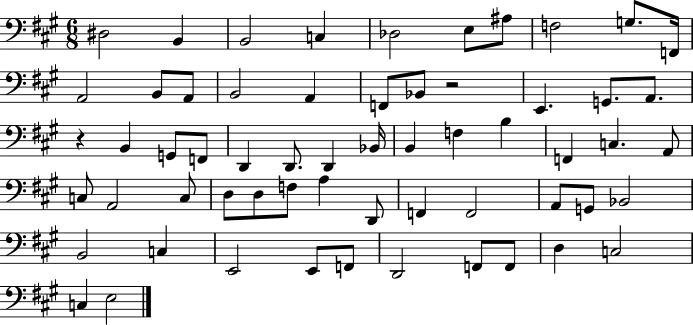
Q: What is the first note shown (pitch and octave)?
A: D#3